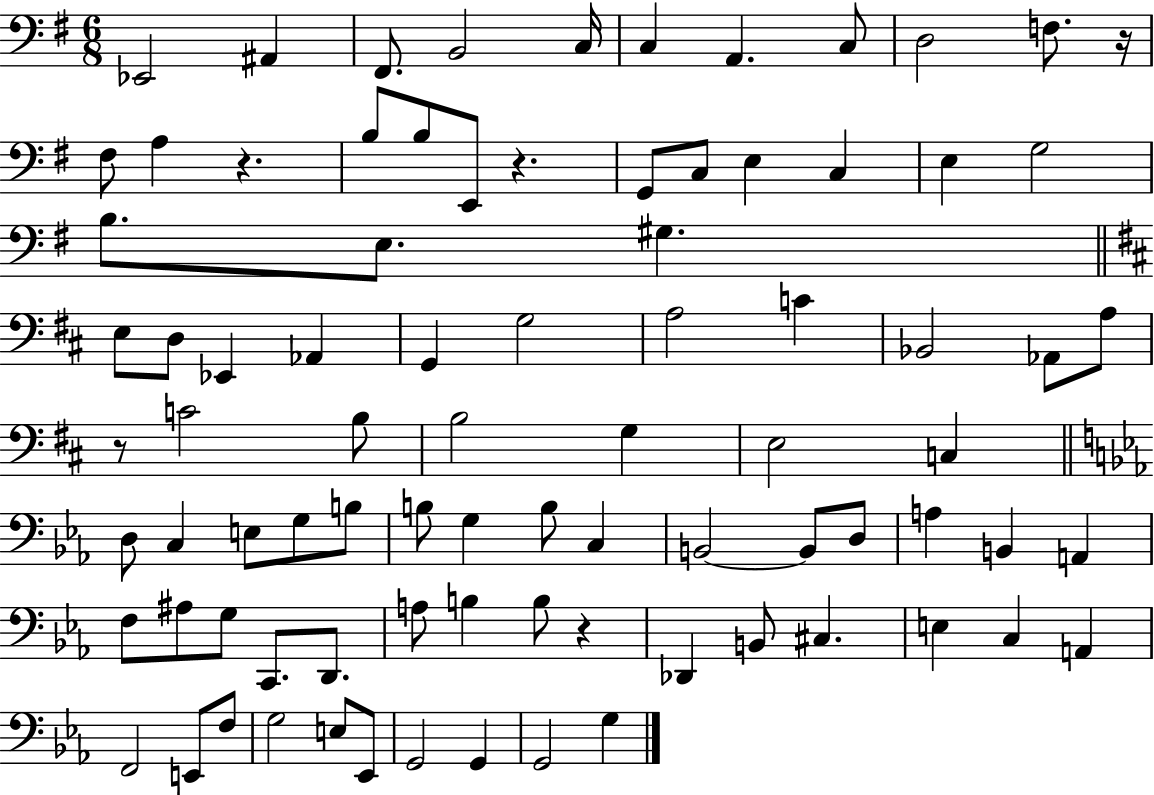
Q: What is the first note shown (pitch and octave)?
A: Eb2